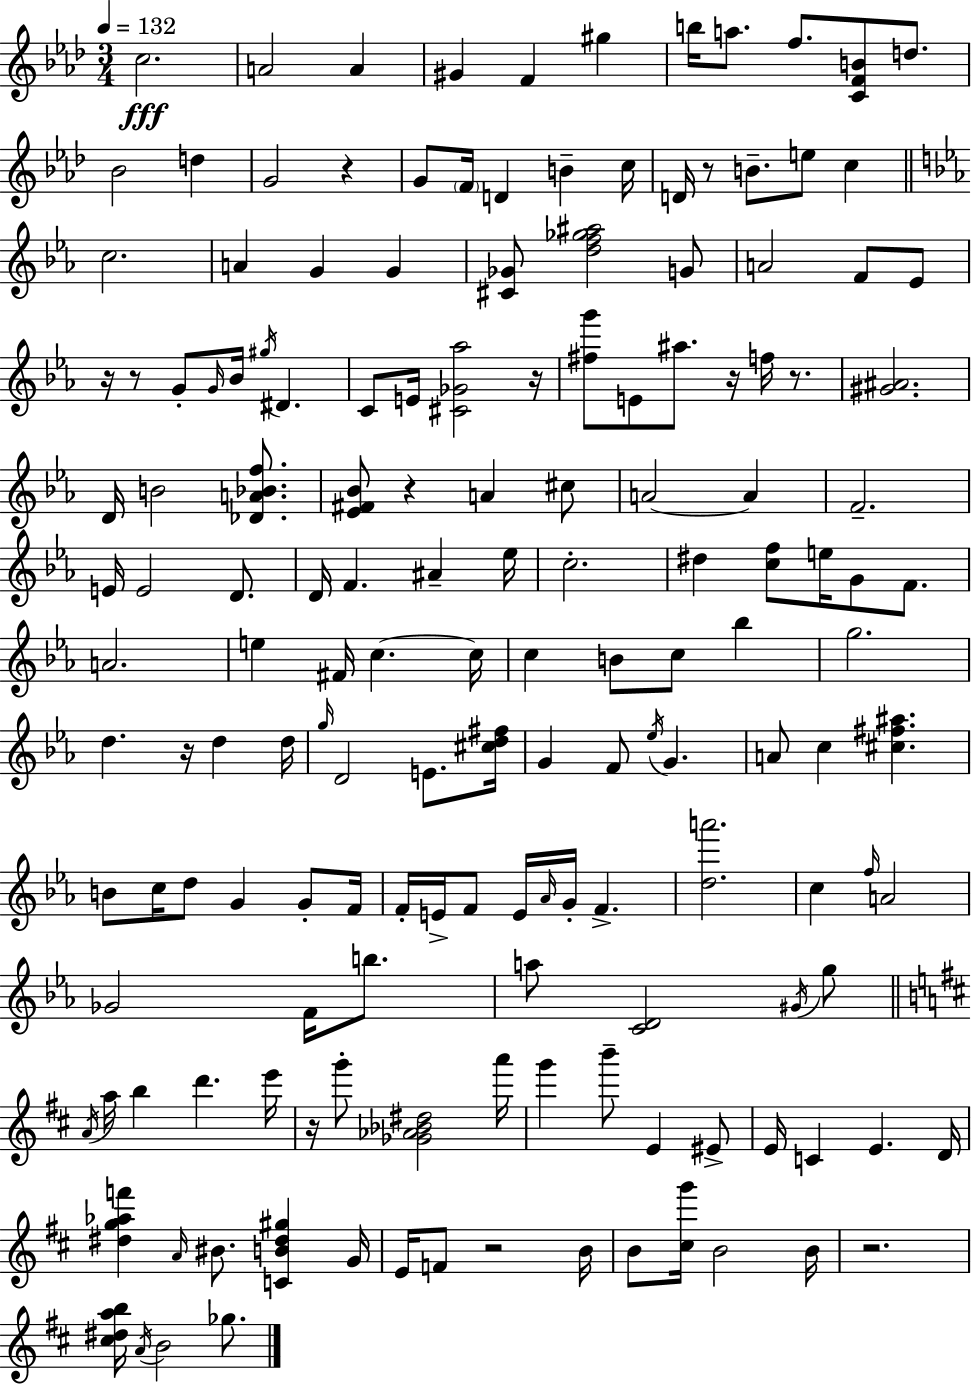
C5/h. A4/h A4/q G#4/q F4/q G#5/q B5/s A5/e. F5/e. [C4,F4,B4]/e D5/e. Bb4/h D5/q G4/h R/q G4/e F4/s D4/q B4/q C5/s D4/s R/e B4/e. E5/e C5/q C5/h. A4/q G4/q G4/q [C#4,Gb4]/e [D5,F5,Gb5,A#5]/h G4/e A4/h F4/e Eb4/e R/s R/e G4/e {G4/s} Bb4/s {G#5/s} D#4/q. C4/e E4/s [C#4,Gb4,Ab5]/h R/s [F#5,G6]/e E4/e A#5/e. R/s F5/s R/e. [G#4,A#4]/h. D4/s B4/h [Db4,A4,Bb4,F5]/e. [Eb4,F#4,Bb4]/e R/q A4/q C#5/e A4/h A4/q F4/h. E4/s E4/h D4/e. D4/s F4/q. A#4/q Eb5/s C5/h. D#5/q [C5,F5]/e E5/s G4/e F4/e. A4/h. E5/q F#4/s C5/q. C5/s C5/q B4/e C5/e Bb5/q G5/h. D5/q. R/s D5/q D5/s {G5/s} D4/h E4/e. [C#5,D5,F#5]/s G4/q F4/e {Eb5/s} G4/q. A4/e C5/q [C#5,F#5,A#5]/q. B4/e C5/s D5/e G4/q G4/e F4/s F4/s E4/s F4/e E4/s {Ab4/s} G4/s F4/q. [D5,A6]/h. C5/q {F5/s} A4/h Gb4/h F4/s B5/e. A5/e [C4,D4]/h {G#4/s} G5/e {A4/s} A5/s B5/q D6/q. E6/s R/s G6/e [Gb4,Ab4,Bb4,D#5]/h A6/s G6/q B6/e E4/q E#4/e E4/s C4/q E4/q. D4/s [D#5,G5,Ab5,F6]/q {A4/s} B#4/e. [C4,B4,D#5,G#5]/q G4/s E4/s F4/e R/h B4/s B4/e [C#5,G6]/s B4/h B4/s R/h. [C#5,D#5,A5,B5]/s {A4/s} B4/h Gb5/e.